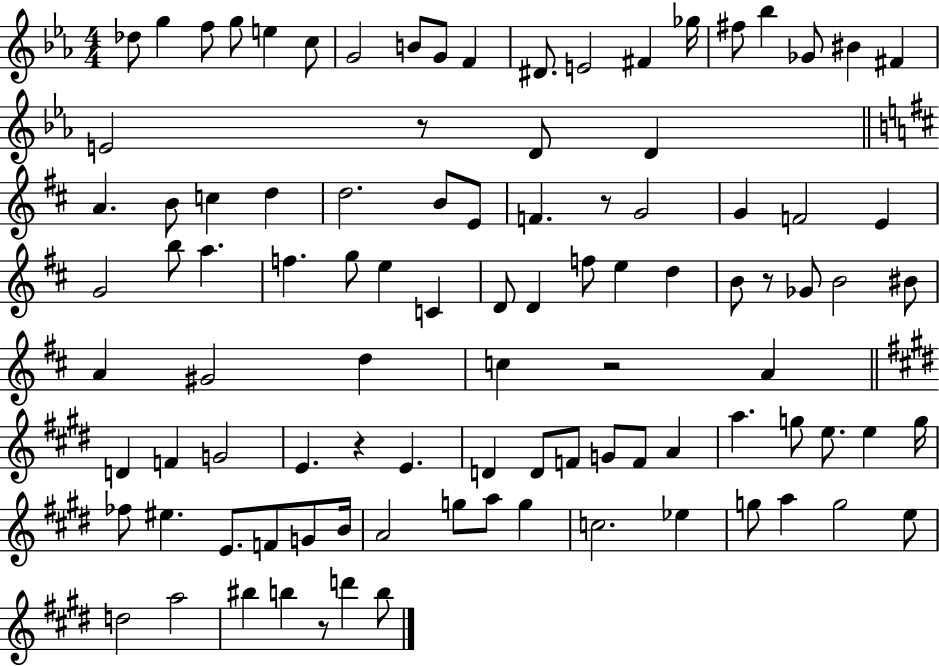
Db5/e G5/q F5/e G5/e E5/q C5/e G4/h B4/e G4/e F4/q D#4/e. E4/h F#4/q Gb5/s F#5/e Bb5/q Gb4/e B#4/q F#4/q E4/h R/e D4/e D4/q A4/q. B4/e C5/q D5/q D5/h. B4/e E4/e F4/q. R/e G4/h G4/q F4/h E4/q G4/h B5/e A5/q. F5/q. G5/e E5/q C4/q D4/e D4/q F5/e E5/q D5/q B4/e R/e Gb4/e B4/h B#4/e A4/q G#4/h D5/q C5/q R/h A4/q D4/q F4/q G4/h E4/q. R/q E4/q. D4/q D4/e F4/e G4/e F4/e A4/q A5/q. G5/e E5/e. E5/q G5/s Fb5/e E#5/q. E4/e. F4/e G4/e B4/s A4/h G5/e A5/e G5/q C5/h. Eb5/q G5/e A5/q G5/h E5/e D5/h A5/h B#5/q B5/q R/e D6/q B5/e